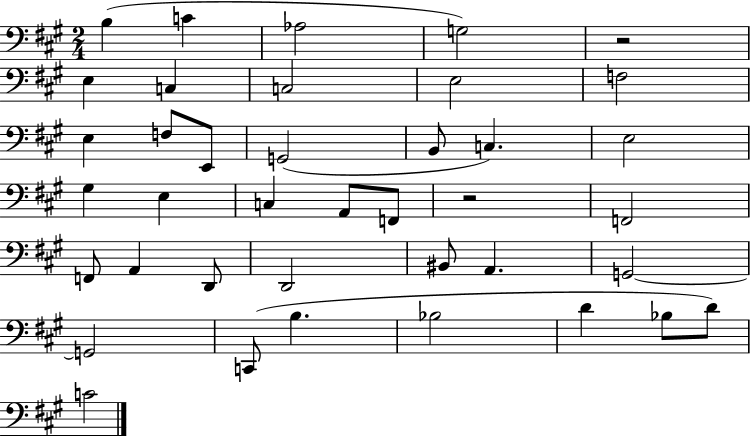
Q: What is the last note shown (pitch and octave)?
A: C4